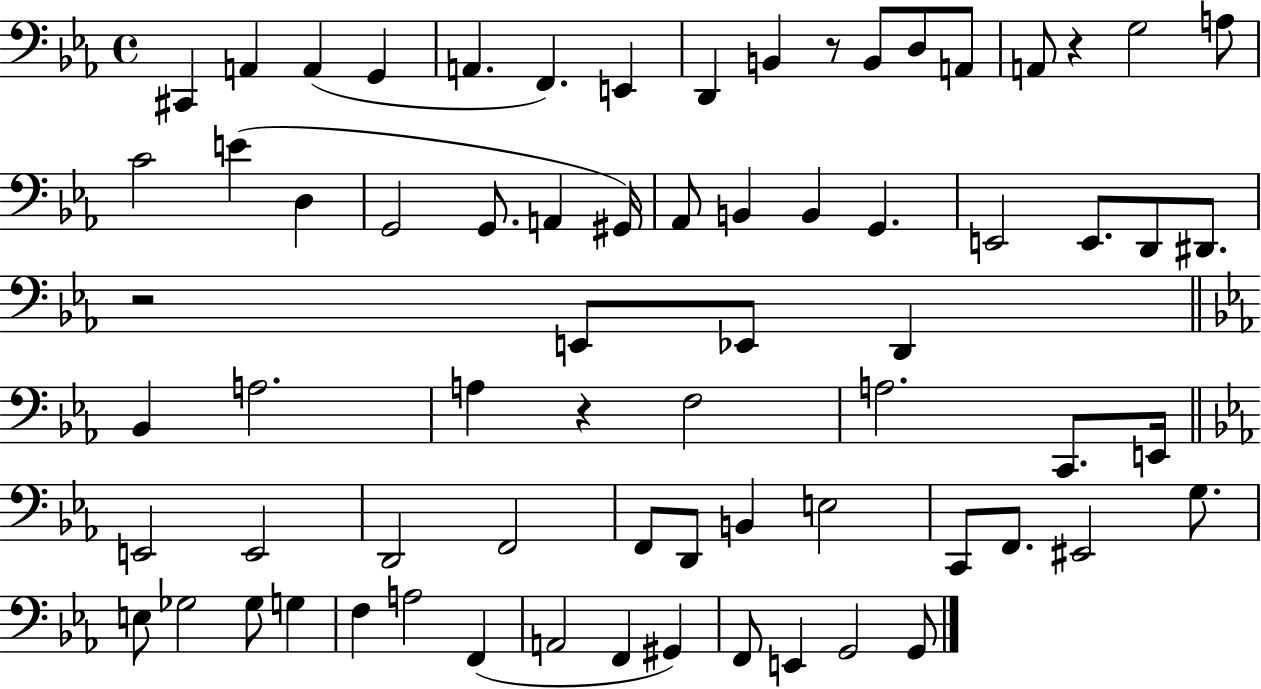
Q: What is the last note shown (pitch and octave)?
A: G2